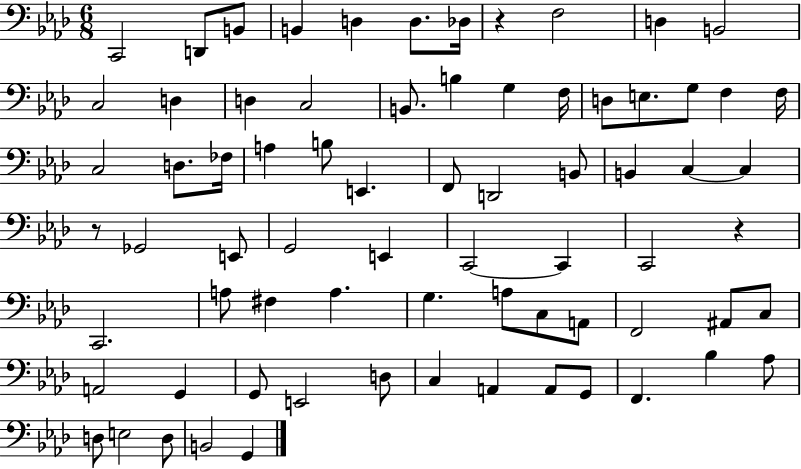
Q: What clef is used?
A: bass